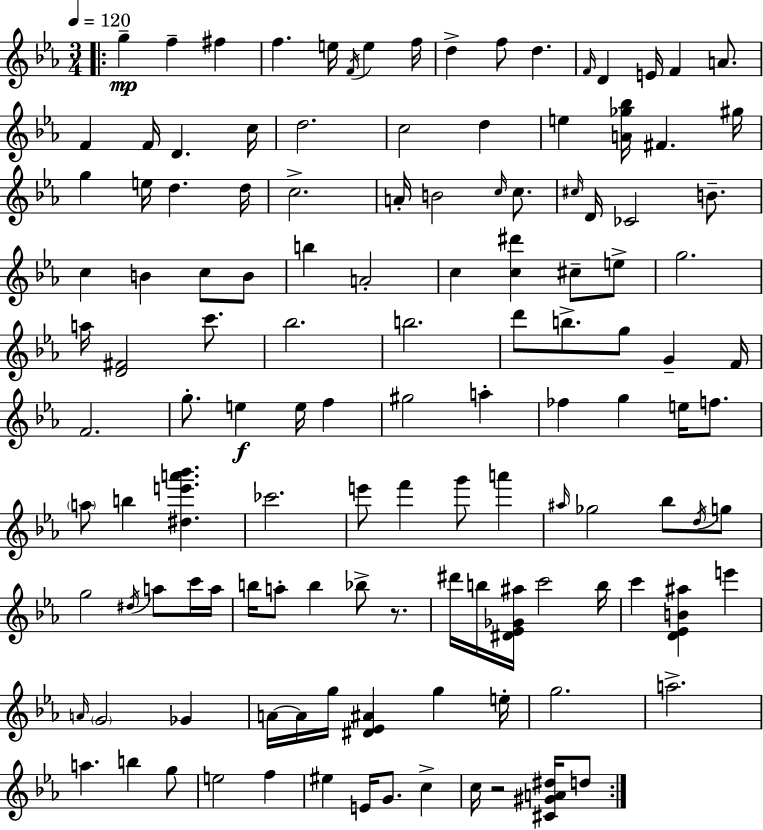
G5/q F5/q F#5/q F5/q. E5/s {F4/s} E5/q F5/s D5/q F5/e D5/q. {F4/s} D4/q E4/s F4/q A4/e. F4/q F4/s D4/q. C5/s D5/h. C5/h D5/q E5/q [A4,Gb5,Bb5]/s F#4/q. G#5/s G5/q E5/s D5/q. D5/s C5/h. A4/s B4/h {C5/s} C5/e. {C#5/s} D4/s Cb4/h B4/e. C5/q B4/q C5/e B4/e B5/q A4/h C5/q [C5,D#6]/q C#5/e E5/e G5/h. A5/s [D4,F#4]/h C6/e. Bb5/h. B5/h. D6/e B5/e. G5/e G4/q F4/s F4/h. G5/e. E5/q E5/s F5/q G#5/h A5/q Fb5/q G5/q E5/s F5/e. A5/e B5/q [D#5,E6,A6,Bb6]/q. Cb6/h. E6/e F6/q G6/e A6/q {A#5/s} Gb5/h Bb5/e {D5/s} G5/e G5/h {D#5/s} A5/e C6/s A5/s B5/s A5/e B5/q Bb5/e R/e. D#6/s B5/s [D#4,Eb4,Gb4,A#5]/s C6/h B5/s C6/q [D4,Eb4,B4,A#5]/q E6/q {A4/s} G4/h Gb4/q A4/s A4/s G5/s [D#4,Eb4,A#4]/q G5/q E5/s G5/h. A5/h. A5/q. B5/q G5/e E5/h F5/q E#5/q E4/s G4/e. C5/q C5/s R/h [C#4,G#4,A4,D#5]/s D5/e